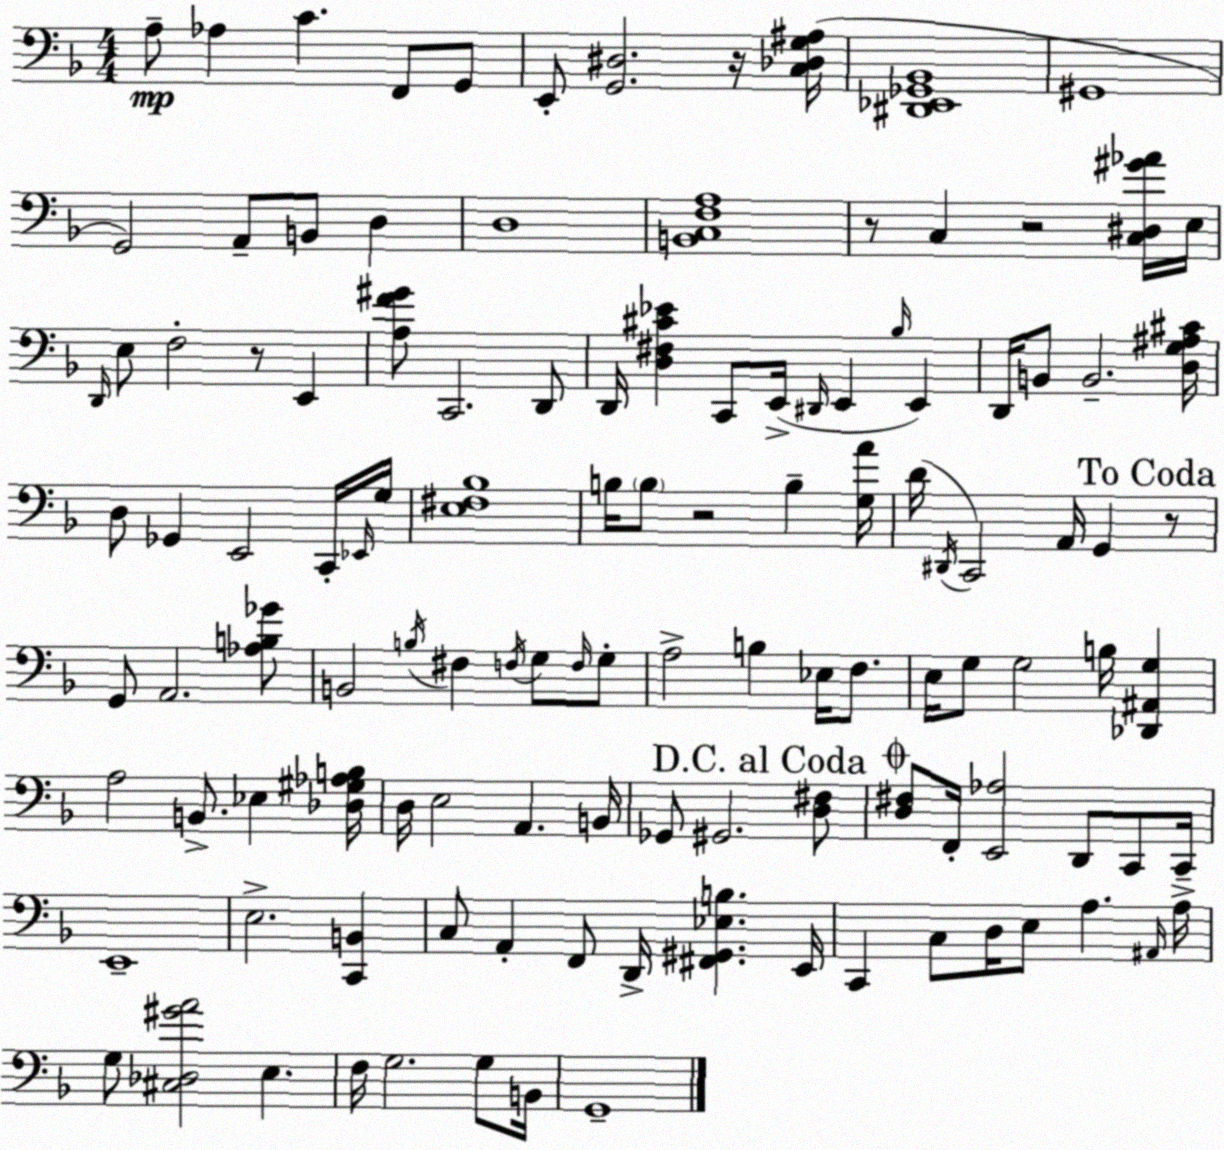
X:1
T:
M:4/4
L:1/8
K:Dm clef=bass
!mp!!tenuto!A, _A,2 C3 F,, G,, | .E,, [G,,^D,]6 z/2 ([C,_D,G,^A,]/2 | [^D,,_E,,_G,,B,,]8 | ^G,,8 |
G,,4) !tenuto!A,, =B,, D,2 | D,8 | [=B,,C,F,A,]8 | z C,2 z4 [C,^D,^G_A]/2 E,/2 |
{D,,/2} E, .F,4 z E,,2 | [A,F^G] C,,6 D,, | D,,/2 [D,^F,^C_E]2 =C,, (!accent!=E,,/2 {^D,,/2} =E,,2 {B,/2} =E,,2) | D,,/2 =B,, !tenuto!=B,,6 [D,G,^A,^C]/2 |
D, _G,,2 E,,4 .C,,/2 {_E,,/2} =G,/2 | [E,^F,B,]8 | =B,/2 =B, z4 !tenuto!=B,2 [G,A]/2 | (D/2 {/^D,,/2} C,,4) A,,/2 G,,2 z "^To Coda"|
G,, A,,6 [_A,=B,_G] | =B,,4 {/=B,/2} ^F,2 {/=F,/2} G, {=F,/2} .G, | !accent!A,4 =B,2 _E,/2 F,3/2 | E,/2 G, G,4 =B,/2 [_D,,^A,,G,]2 |
A,4 !accent!=B,,3/2 _E,2 [_D,^G,_A,=B,]/2 | D,/2 E,4 A,,3 =B,,/2 | _G,, ^G,,6 [D,^F,] "^D.C. al Coda"| !coda![D,^F,] .=F,,/2 [E,,_A,]4 D,, C,, !tenuto!C,,/2 |
!tenuto!E,,8 | !accent!E,6 [C,,=B,,]2 | C, .A,,2 F,, !accent!D,,/2 [^F,,^G,,_E,=B,]3 =E,,/2 | C,,2 C, D,/2 E, A,3 {^A,,/2} !accent!=A,/2 |
G, [^C,_D,^GA]4 E,3 | F,/2 G,6 G, =B,,/2 | !tenuto!G,,8 |]